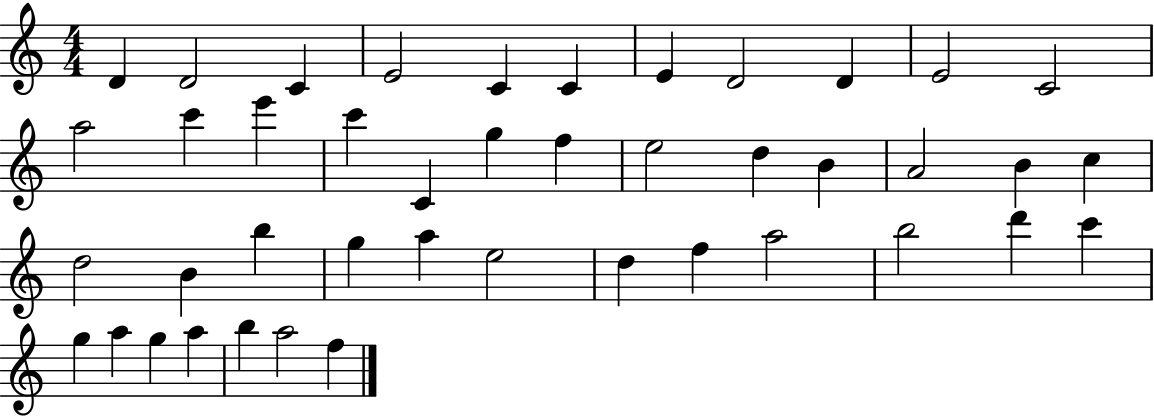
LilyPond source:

{
  \clef treble
  \numericTimeSignature
  \time 4/4
  \key c \major
  d'4 d'2 c'4 | e'2 c'4 c'4 | e'4 d'2 d'4 | e'2 c'2 | \break a''2 c'''4 e'''4 | c'''4 c'4 g''4 f''4 | e''2 d''4 b'4 | a'2 b'4 c''4 | \break d''2 b'4 b''4 | g''4 a''4 e''2 | d''4 f''4 a''2 | b''2 d'''4 c'''4 | \break g''4 a''4 g''4 a''4 | b''4 a''2 f''4 | \bar "|."
}